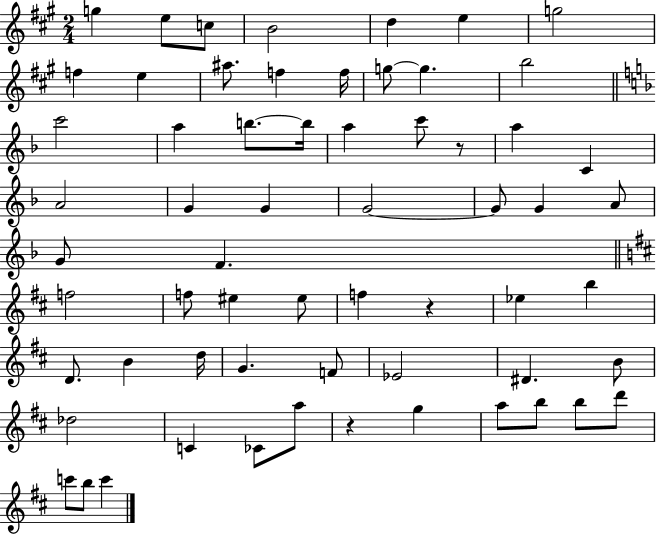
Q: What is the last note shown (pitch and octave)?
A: C6